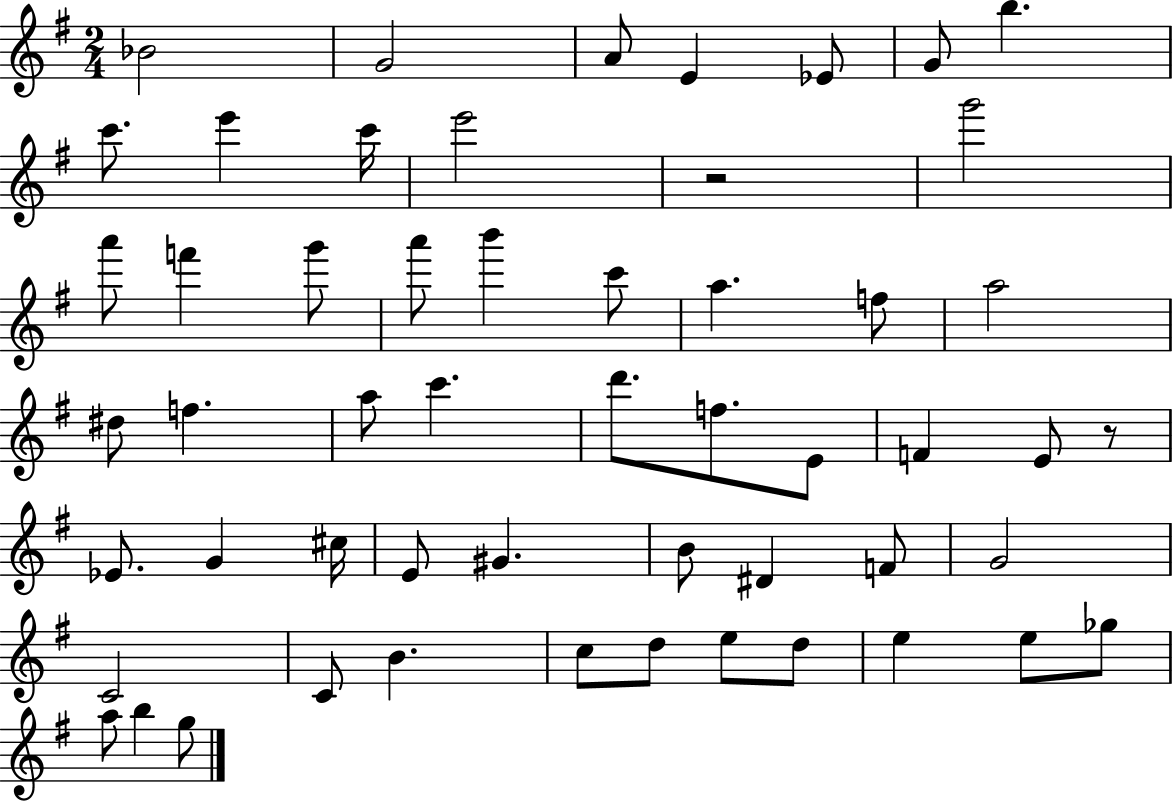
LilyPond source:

{
  \clef treble
  \numericTimeSignature
  \time 2/4
  \key g \major
  bes'2 | g'2 | a'8 e'4 ees'8 | g'8 b''4. | \break c'''8. e'''4 c'''16 | e'''2 | r2 | g'''2 | \break a'''8 f'''4 g'''8 | a'''8 b'''4 c'''8 | a''4. f''8 | a''2 | \break dis''8 f''4. | a''8 c'''4. | d'''8. f''8. e'8 | f'4 e'8 r8 | \break ees'8. g'4 cis''16 | e'8 gis'4. | b'8 dis'4 f'8 | g'2 | \break c'2 | c'8 b'4. | c''8 d''8 e''8 d''8 | e''4 e''8 ges''8 | \break a''8 b''4 g''8 | \bar "|."
}